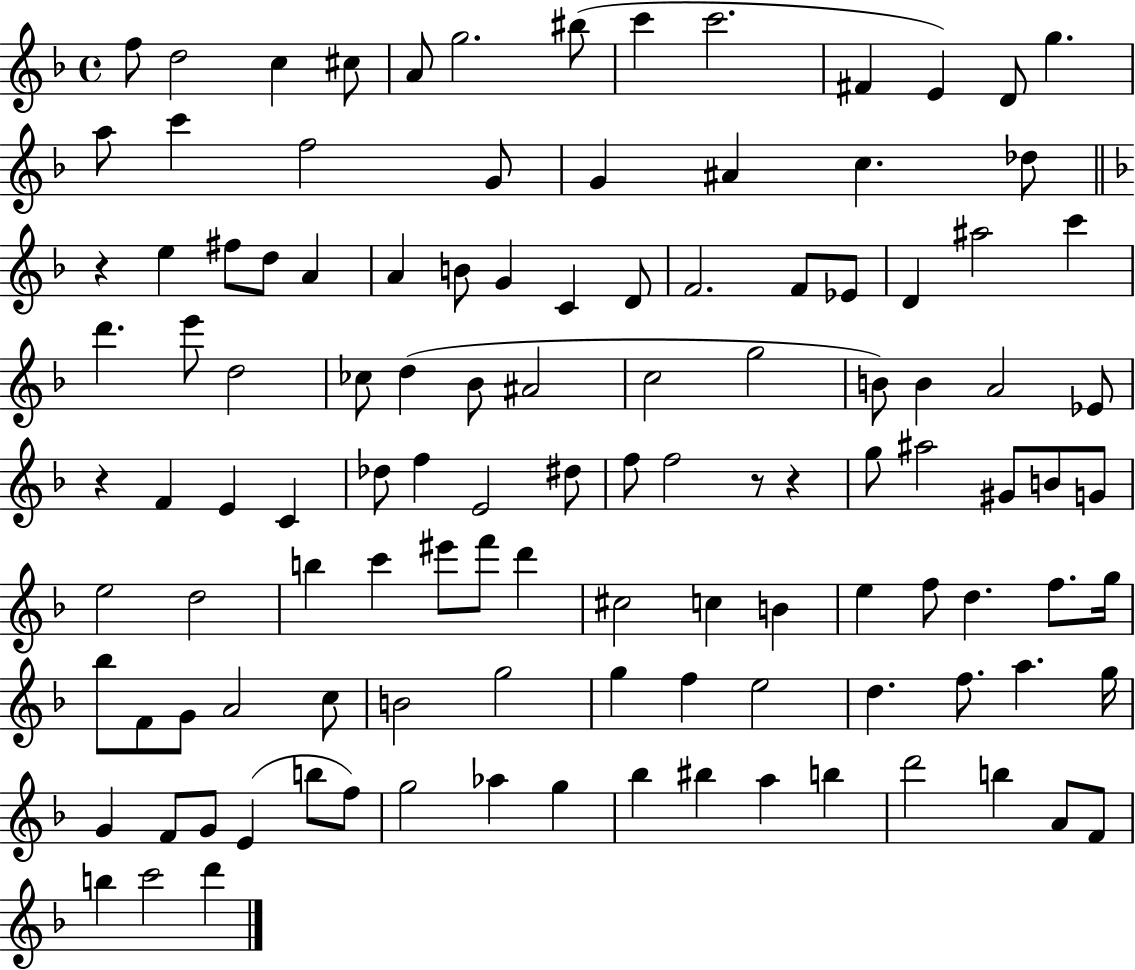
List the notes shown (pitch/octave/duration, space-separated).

F5/e D5/h C5/q C#5/e A4/e G5/h. B#5/e C6/q C6/h. F#4/q E4/q D4/e G5/q. A5/e C6/q F5/h G4/e G4/q A#4/q C5/q. Db5/e R/q E5/q F#5/e D5/e A4/q A4/q B4/e G4/q C4/q D4/e F4/h. F4/e Eb4/e D4/q A#5/h C6/q D6/q. E6/e D5/h Cb5/e D5/q Bb4/e A#4/h C5/h G5/h B4/e B4/q A4/h Eb4/e R/q F4/q E4/q C4/q Db5/e F5/q E4/h D#5/e F5/e F5/h R/e R/q G5/e A#5/h G#4/e B4/e G4/e E5/h D5/h B5/q C6/q E#6/e F6/e D6/q C#5/h C5/q B4/q E5/q F5/e D5/q. F5/e. G5/s Bb5/e F4/e G4/e A4/h C5/e B4/h G5/h G5/q F5/q E5/h D5/q. F5/e. A5/q. G5/s G4/q F4/e G4/e E4/q B5/e F5/e G5/h Ab5/q G5/q Bb5/q B#5/q A5/q B5/q D6/h B5/q A4/e F4/e B5/q C6/h D6/q